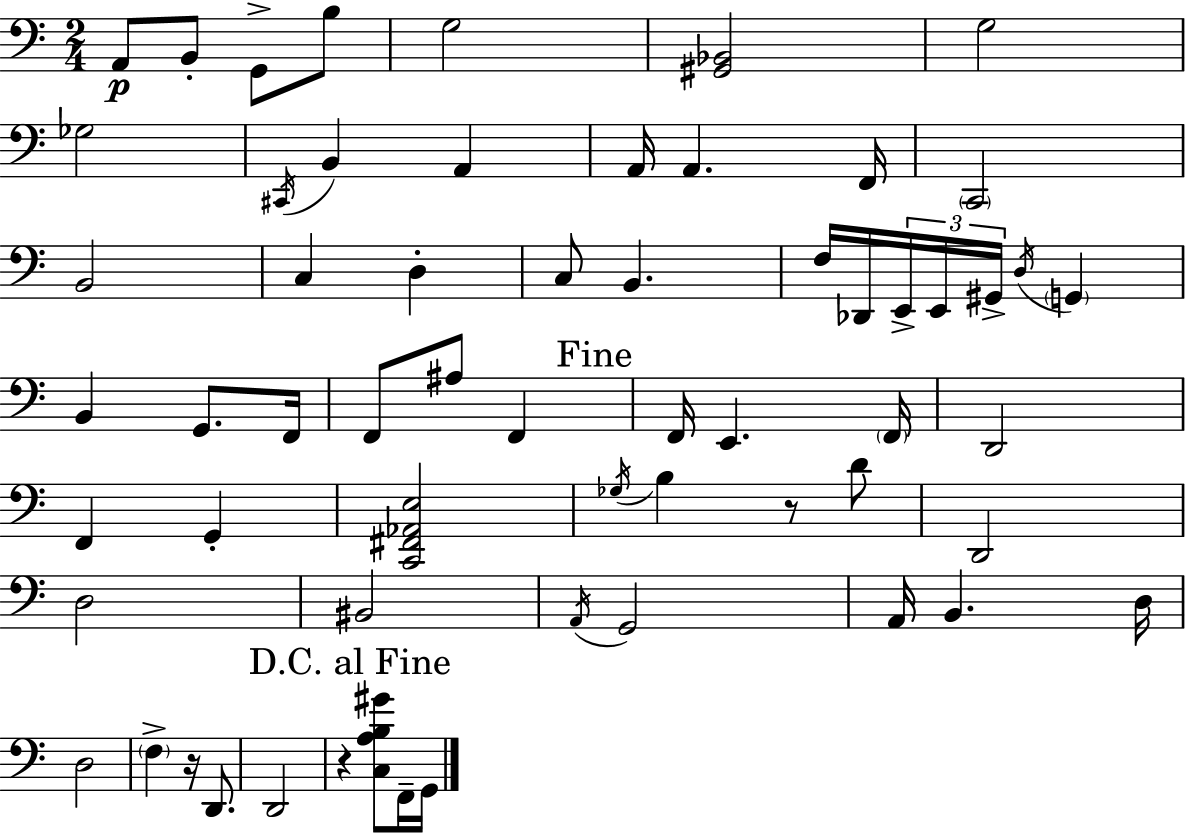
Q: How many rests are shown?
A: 3